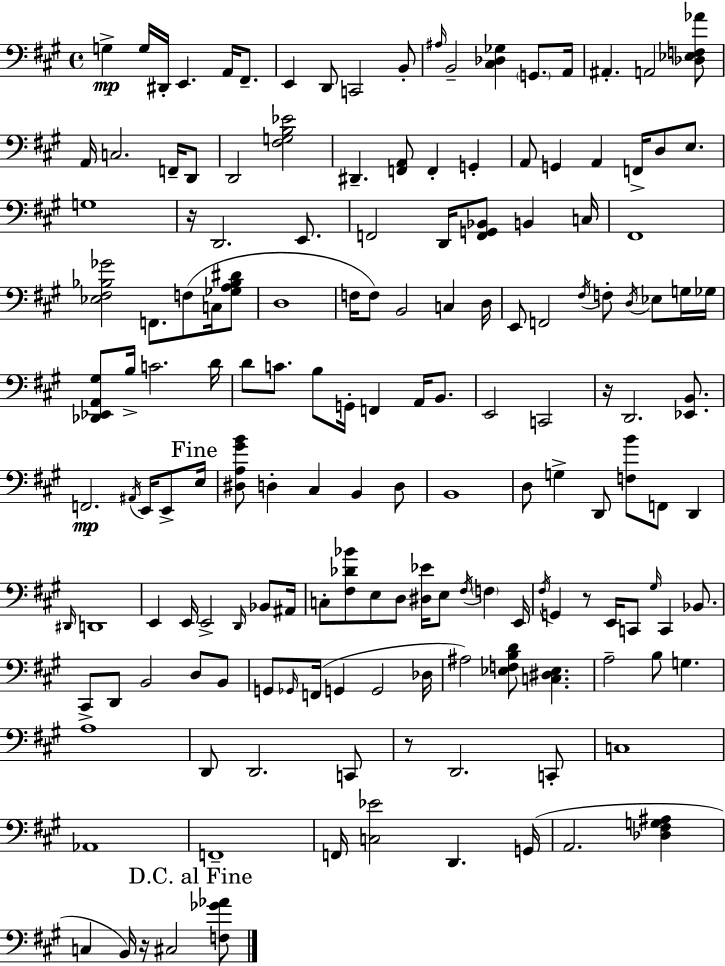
G3/q G3/s D#2/s E2/q. A2/s F#2/e. E2/q D2/e C2/h B2/e {A#3/s} B2/h [C#3,Db3,Gb3]/q G2/e. A2/s A#2/q. A2/h [Db3,Eb3,F3,Ab4]/e A2/s C3/h. F2/s D2/e D2/h [F#3,G3,B3,Eb4]/h D#2/q. [F2,A2]/e F2/q G2/q A2/e G2/q A2/q F2/s D3/e E3/e. G3/w R/s D2/h. E2/e. F2/h D2/s [F2,G2,Bb2]/e B2/q C3/s F#2/w [Eb3,F#3,Bb3,Gb4]/h F2/e. F3/e C3/s [Gb3,A3,Bb3,D#4]/e D3/w F3/s F3/e B2/h C3/q D3/s E2/e F2/h {F#3/s} F3/e {D3/s} Eb3/e G3/s Gb3/s [Db2,Eb2,A2,G#3]/e B3/s C4/h. D4/s D4/e C4/e. B3/e G2/s F2/q A2/s B2/e. E2/h C2/h R/s D2/h. [Eb2,B2]/e. F2/h. {A#2/s} E2/s E2/e E3/s [D#3,A3,G#4,B4]/e D3/q C#3/q B2/q D3/e B2/w D3/e G3/q D2/e [F3,B4]/e F2/e D2/q {D#2/s} D2/w E2/q E2/s E2/h {D2/s} Bb2/e A#2/s C3/e [F#3,Db4,Bb4]/e E3/e D3/e [D#3,Eb4]/s E3/e {F#3/s} F3/q E2/s {F#3/s} G2/q R/e E2/s C2/e {G#3/s} C2/q Bb2/e. C#2/e D2/e B2/h D3/e B2/e G2/e {Gb2/s} F2/s G2/q G2/h Db3/s A#3/h [Eb3,F3,B3,D4]/e [C3,D#3,Eb3]/q. A3/h B3/e G3/q. A3/w D2/e D2/h. C2/e R/e D2/h. C2/e C3/w Ab2/w F2/w F2/s [C3,Eb4]/h D2/q. G2/s A2/h. [Db3,F#3,G3,A#3]/q C3/q B2/s R/s C#3/h [F3,Gb4,Ab4]/e